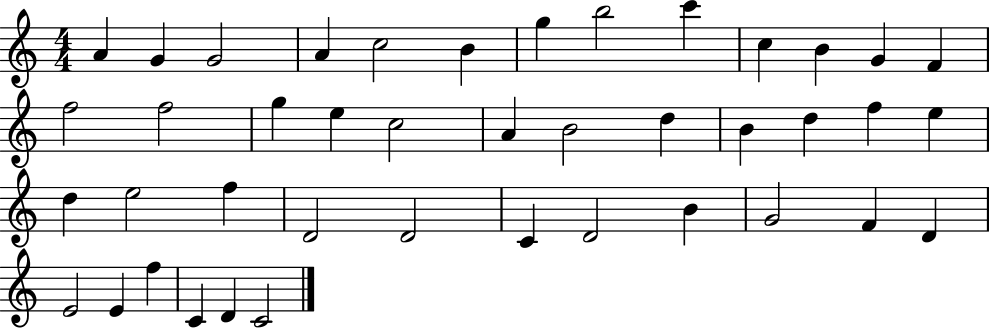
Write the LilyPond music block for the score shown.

{
  \clef treble
  \numericTimeSignature
  \time 4/4
  \key c \major
  a'4 g'4 g'2 | a'4 c''2 b'4 | g''4 b''2 c'''4 | c''4 b'4 g'4 f'4 | \break f''2 f''2 | g''4 e''4 c''2 | a'4 b'2 d''4 | b'4 d''4 f''4 e''4 | \break d''4 e''2 f''4 | d'2 d'2 | c'4 d'2 b'4 | g'2 f'4 d'4 | \break e'2 e'4 f''4 | c'4 d'4 c'2 | \bar "|."
}